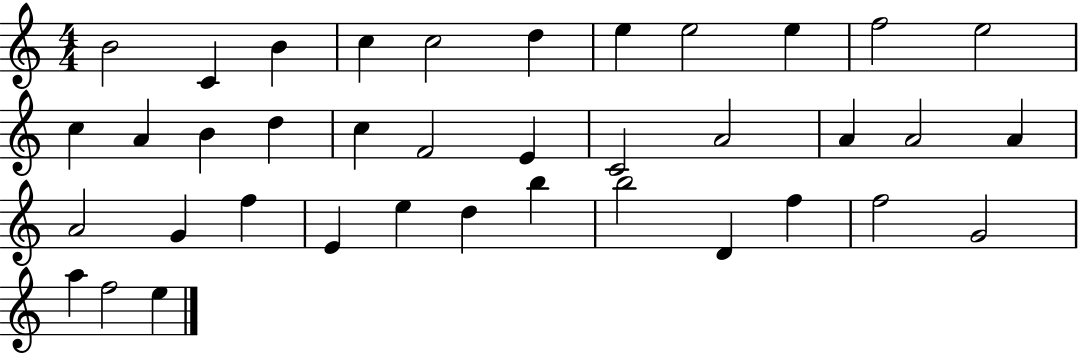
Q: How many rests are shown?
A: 0